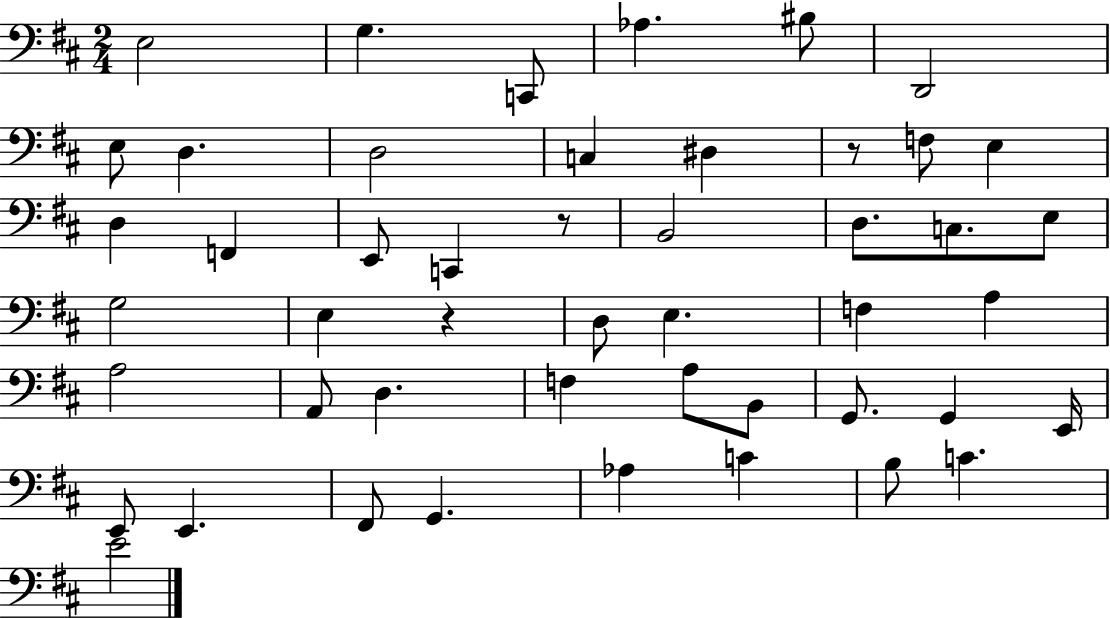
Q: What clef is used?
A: bass